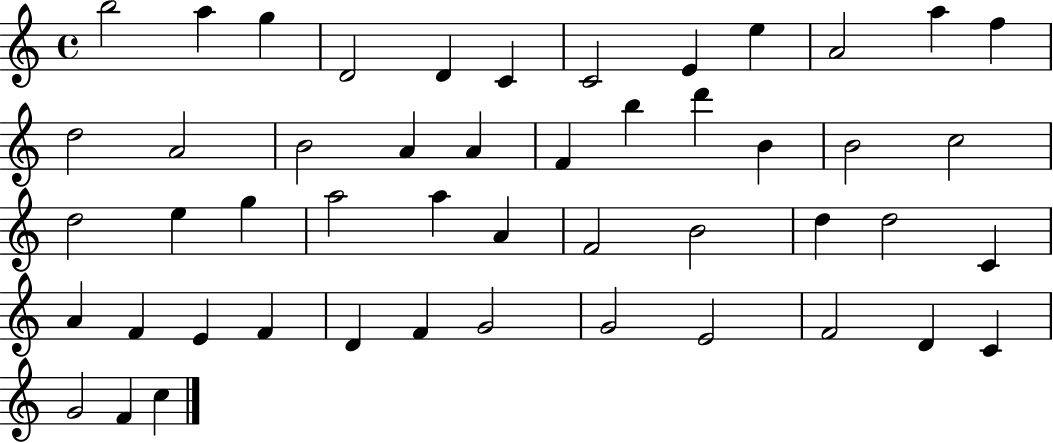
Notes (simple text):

B5/h A5/q G5/q D4/h D4/q C4/q C4/h E4/q E5/q A4/h A5/q F5/q D5/h A4/h B4/h A4/q A4/q F4/q B5/q D6/q B4/q B4/h C5/h D5/h E5/q G5/q A5/h A5/q A4/q F4/h B4/h D5/q D5/h C4/q A4/q F4/q E4/q F4/q D4/q F4/q G4/h G4/h E4/h F4/h D4/q C4/q G4/h F4/q C5/q